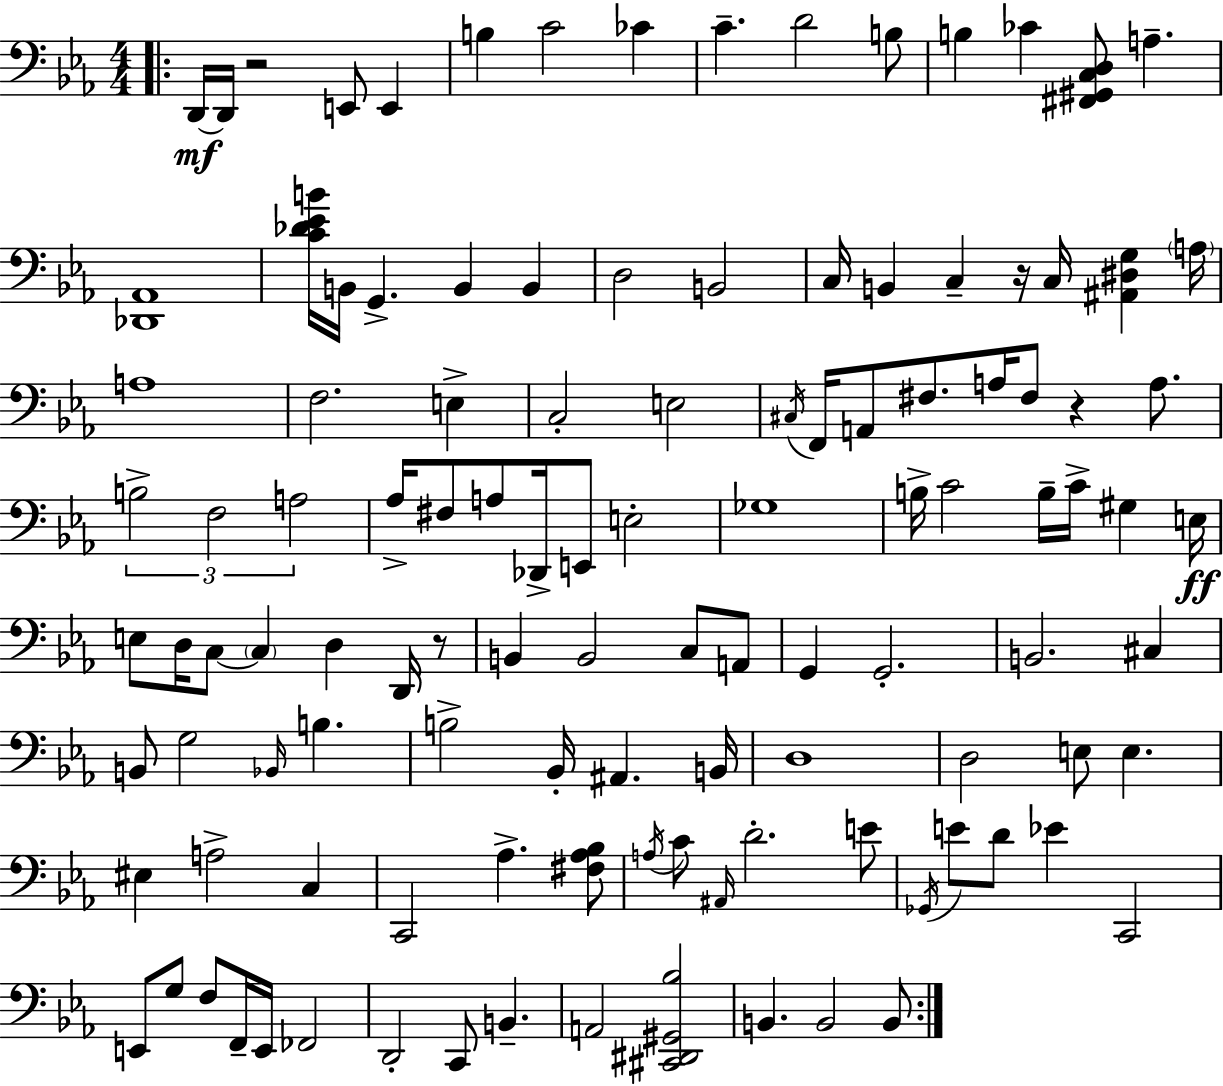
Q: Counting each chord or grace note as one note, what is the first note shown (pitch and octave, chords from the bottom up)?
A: D2